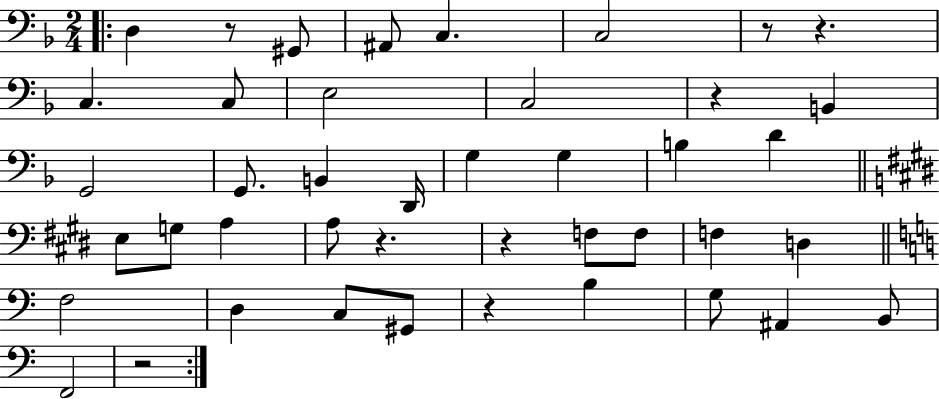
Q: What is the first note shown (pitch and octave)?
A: D3